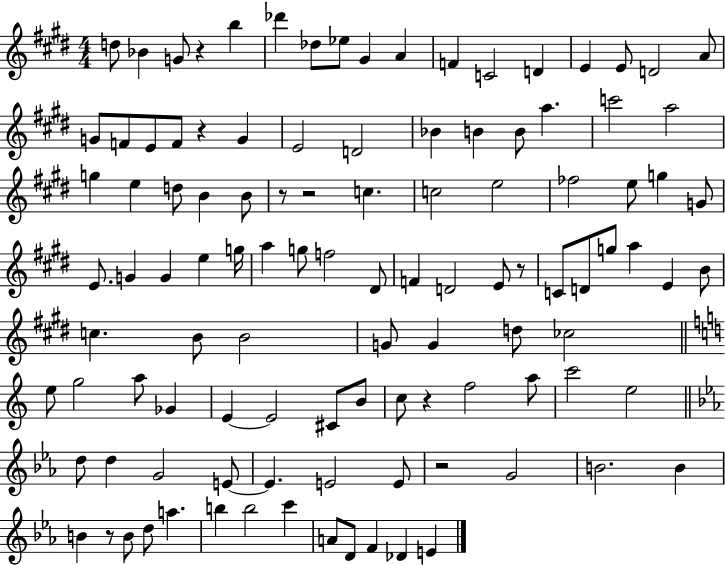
D5/e Bb4/q G4/e R/q B5/q Db6/q Db5/e Eb5/e G#4/q A4/q F4/q C4/h D4/q E4/q E4/e D4/h A4/e G4/e F4/e E4/e F4/e R/q G4/q E4/h D4/h Bb4/q B4/q B4/e A5/q. C6/h A5/h G5/q E5/q D5/e B4/q B4/e R/e R/h C5/q. C5/h E5/h Fb5/h E5/e G5/q G4/e E4/e. G4/q G4/q E5/q G5/s A5/q G5/e F5/h D#4/e F4/q D4/h E4/e R/e C4/e D4/e G5/e A5/q E4/q B4/e C5/q. B4/e B4/h G4/e G4/q D5/e Cb5/h E5/e G5/h A5/e Gb4/q E4/q E4/h C#4/e B4/e C5/e R/q F5/h A5/e C6/h E5/h D5/e D5/q G4/h E4/e E4/q. E4/h E4/e R/h G4/h B4/h. B4/q B4/q R/e B4/e D5/e A5/q. B5/q B5/h C6/q A4/e D4/e F4/q Db4/q E4/q